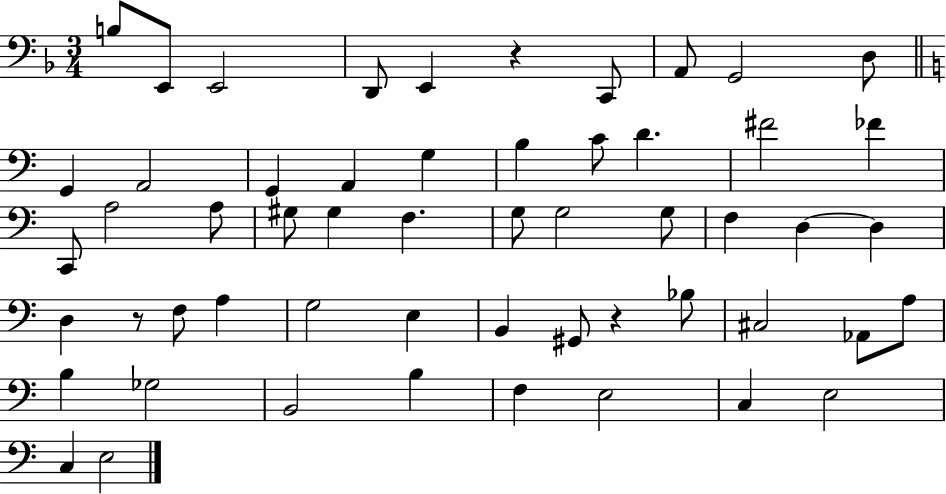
{
  \clef bass
  \numericTimeSignature
  \time 3/4
  \key f \major
  b8 e,8 e,2 | d,8 e,4 r4 c,8 | a,8 g,2 d8 | \bar "||" \break \key c \major g,4 a,2 | g,4 a,4 g4 | b4 c'8 d'4. | fis'2 fes'4 | \break c,8 a2 a8 | gis8 gis4 f4. | g8 g2 g8 | f4 d4~ d4 | \break d4 r8 f8 a4 | g2 e4 | b,4 gis,8 r4 bes8 | cis2 aes,8 a8 | \break b4 ges2 | b,2 b4 | f4 e2 | c4 e2 | \break c4 e2 | \bar "|."
}